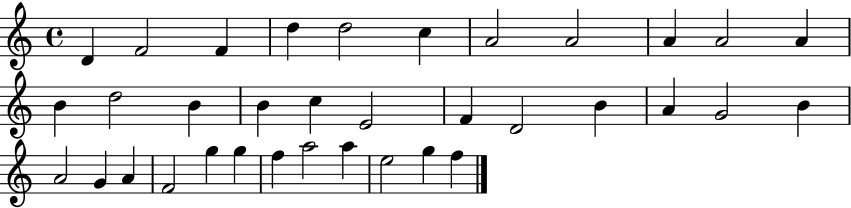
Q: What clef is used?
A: treble